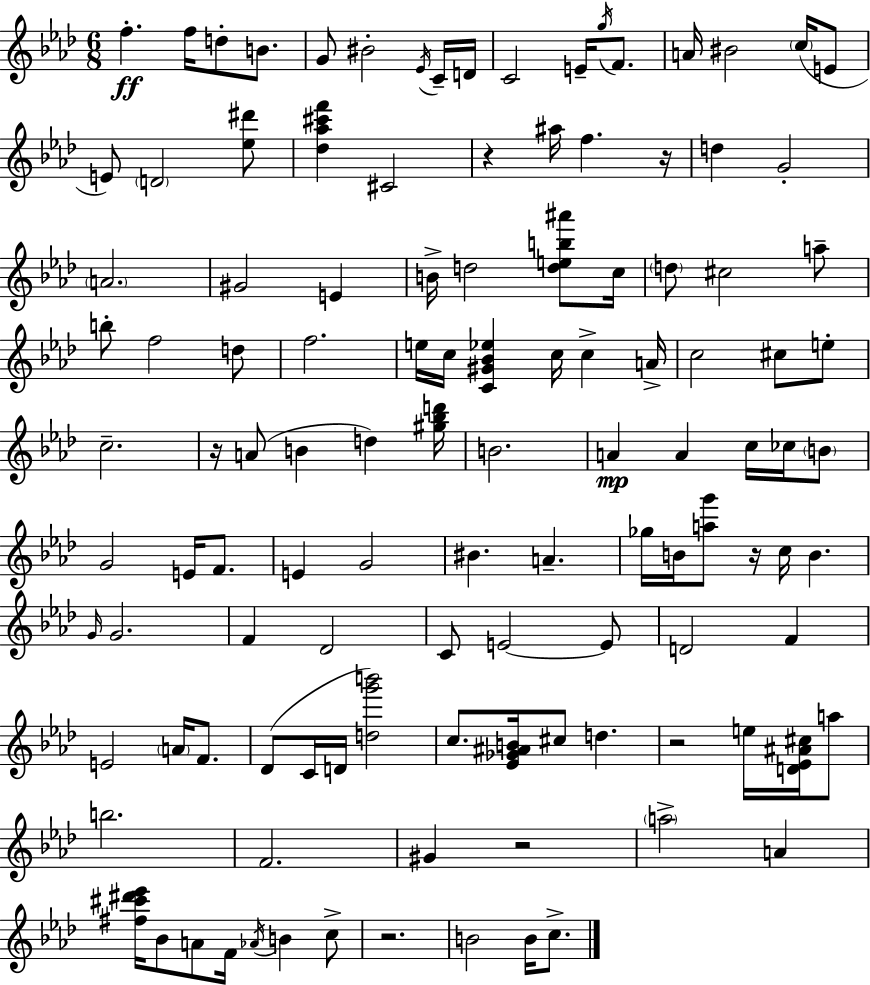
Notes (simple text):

F5/q. F5/s D5/e B4/e. G4/e B#4/h {Eb4/s} C4/s D4/s C4/h E4/s {G5/s} F4/e. A4/s B#4/h C5/s E4/e E4/e D4/h [Eb5,D#6]/e [Db5,Ab5,C#6,F6]/q C#4/h R/q A#5/s F5/q. R/s D5/q G4/h A4/h. G#4/h E4/q B4/s D5/h [D5,E5,B5,A#6]/e C5/s D5/e C#5/h A5/e B5/e F5/h D5/e F5/h. E5/s C5/s [C4,G#4,Bb4,Eb5]/q C5/s C5/q A4/s C5/h C#5/e E5/e C5/h. R/s A4/e B4/q D5/q [G#5,Bb5,D6]/s B4/h. A4/q A4/q C5/s Cb5/s B4/e G4/h E4/s F4/e. E4/q G4/h B#4/q. A4/q. Gb5/s B4/s [A5,G6]/e R/s C5/s B4/q. {G4/s} G4/h. F4/q Db4/h C4/e E4/h E4/e D4/h F4/q E4/h A4/s F4/e. Db4/e C4/s D4/s [D5,G6,B6]/h C5/e. [Eb4,Gb4,A#4,B4]/s C#5/e D5/q. R/h E5/s [D4,Eb4,A#4,C#5]/s A5/e B5/h. F4/h. G#4/q R/h A5/h A4/q [F#5,C#6,D#6,Eb6]/s Bb4/e A4/e F4/s {Ab4/s} B4/q C5/e R/h. B4/h B4/s C5/e.